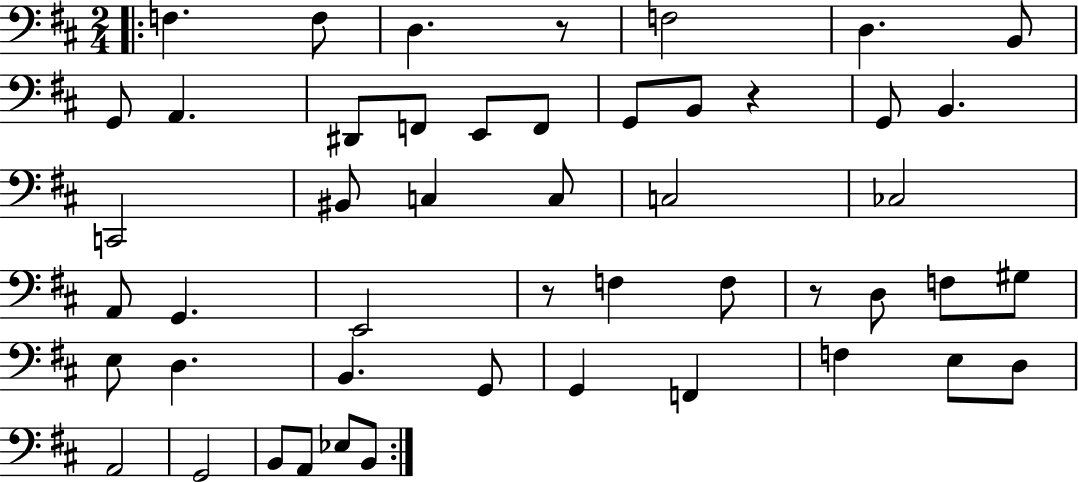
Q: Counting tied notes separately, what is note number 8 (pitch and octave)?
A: A2